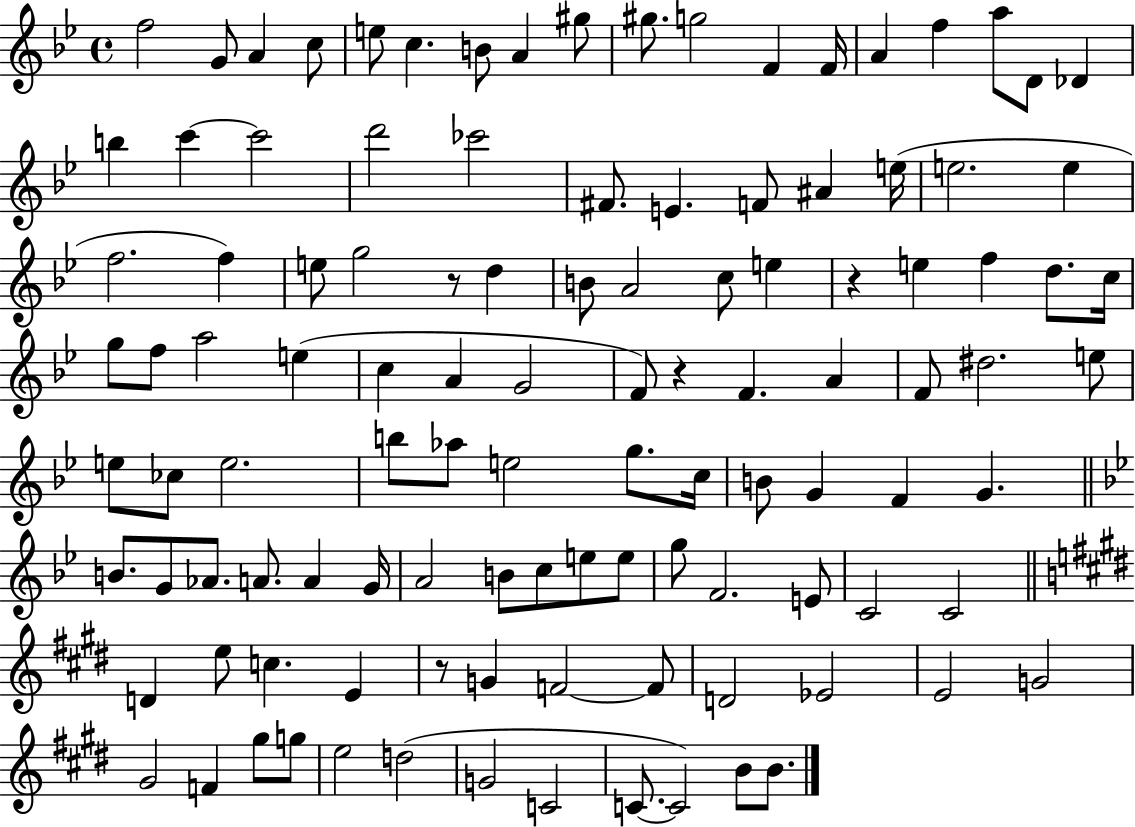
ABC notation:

X:1
T:
M:C
L:1/8
K:Bb
f4 G A2 c | =e c3 =B A2 ^g | ^g3/2 =g4 F2 F/2 | A2 f2 a D _D2 |
=b2 c'2- c'4 | d'4 _c'4 | ^F3/2 =E3 =F ^A2 (=e/2 | =e6 =e2 |
f6 f2) | =e g4 z d2 | =B A4 c =e2 | z2 =e2 f2 d3/2 c/2 |
g f a4 (=e2 | c2 A2 G4 | F) z2 F3 A2 | F ^d6 =e |
=e _c =e6 | =b _a =e4 g3/2 c/2 | =B G2 F2 G3 ||
K:Bb
=B3/2 G _A3/2 =A3/2 =A2 G/2 | A4 =B c =e =e | g F6 =E | C4 C4 ||
K:E
=D2 e =c3 E2 | z =G2 =F4- =F | =D4 _E4 | E4 =G4 |
G4 =F2 g =g | e4 (=d4 | =G4 =C4 | =C3/2- =C4) B B3/2 |]